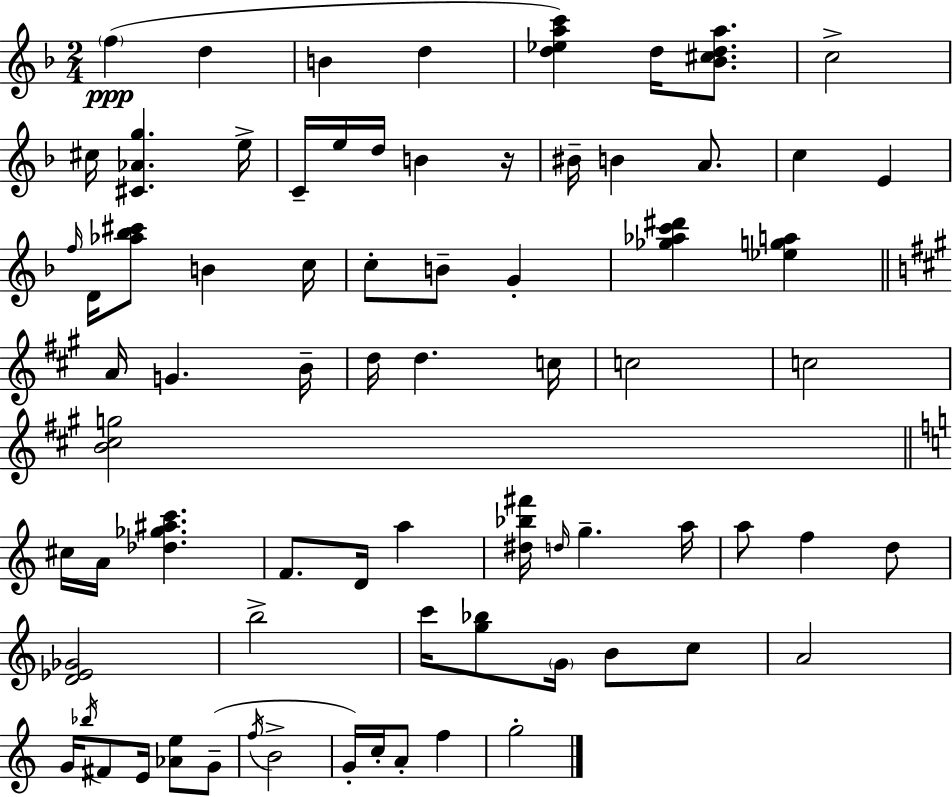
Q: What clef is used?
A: treble